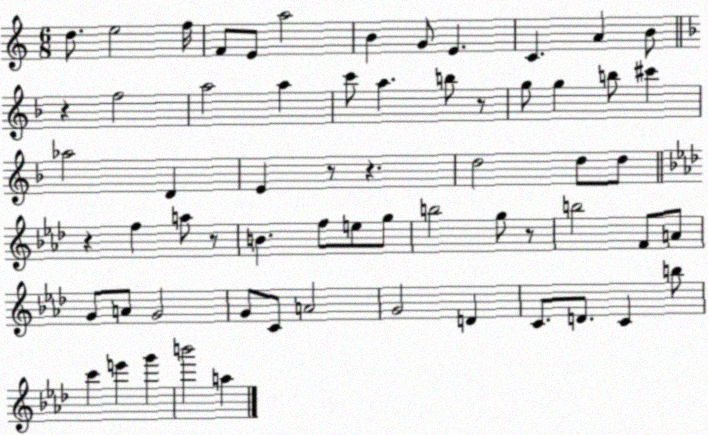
X:1
T:
M:6/8
L:1/8
K:C
d3/2 e4 f/2 | F E a4 | B2 G E3 | C3 A2 B ||
K:Dm
z2 f4 | a4 a2 | c' a3 =b z | g g2 =b ^c'2 |
_a4 D2 | E2 z z3 | d4 d d ||
K:Ab
z2 f2 =a z | =B3 f =e g | =b4 g z | =b4 F =A |
G =A G4 | G C =A4 | G4 =D2 | C3/2 =D3/2 C2 =b |
c'2 =e'2 g'2 | =b'4 =a2 |]